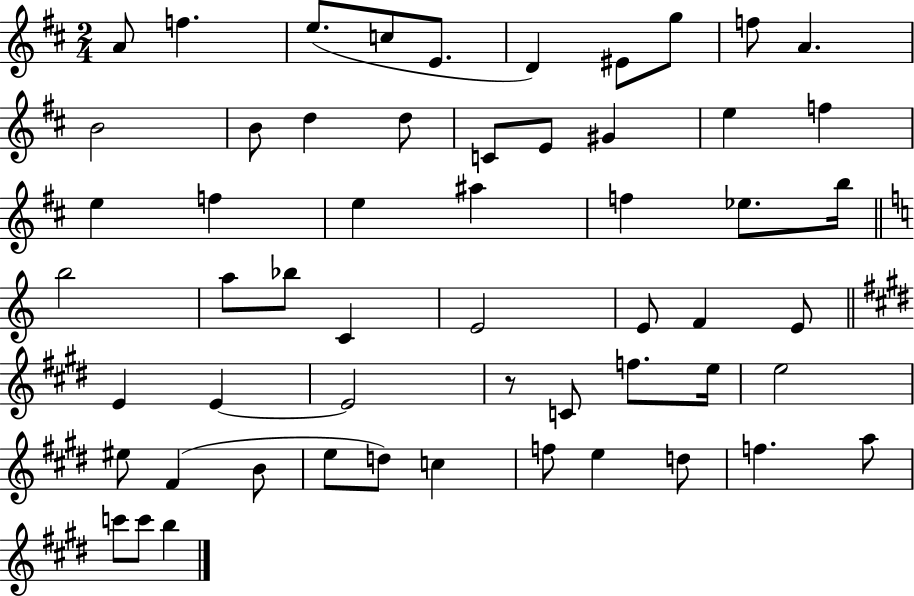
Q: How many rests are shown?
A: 1